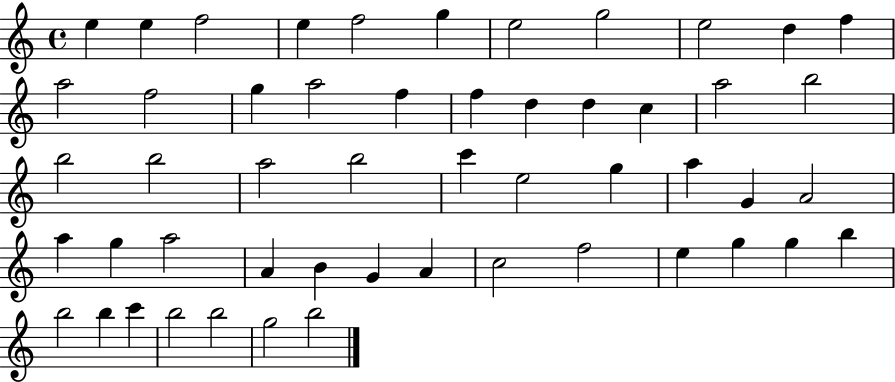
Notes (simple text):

E5/q E5/q F5/h E5/q F5/h G5/q E5/h G5/h E5/h D5/q F5/q A5/h F5/h G5/q A5/h F5/q F5/q D5/q D5/q C5/q A5/h B5/h B5/h B5/h A5/h B5/h C6/q E5/h G5/q A5/q G4/q A4/h A5/q G5/q A5/h A4/q B4/q G4/q A4/q C5/h F5/h E5/q G5/q G5/q B5/q B5/h B5/q C6/q B5/h B5/h G5/h B5/h